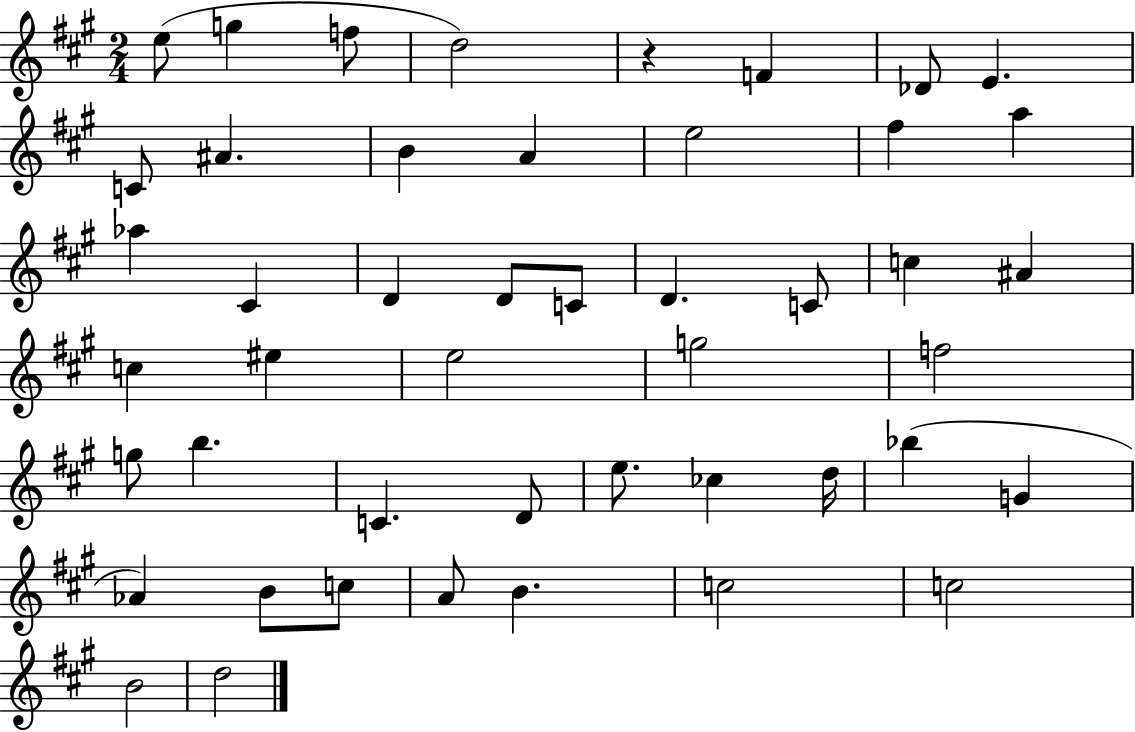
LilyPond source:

{
  \clef treble
  \numericTimeSignature
  \time 2/4
  \key a \major
  e''8( g''4 f''8 | d''2) | r4 f'4 | des'8 e'4. | \break c'8 ais'4. | b'4 a'4 | e''2 | fis''4 a''4 | \break aes''4 cis'4 | d'4 d'8 c'8 | d'4. c'8 | c''4 ais'4 | \break c''4 eis''4 | e''2 | g''2 | f''2 | \break g''8 b''4. | c'4. d'8 | e''8. ces''4 d''16 | bes''4( g'4 | \break aes'4) b'8 c''8 | a'8 b'4. | c''2 | c''2 | \break b'2 | d''2 | \bar "|."
}